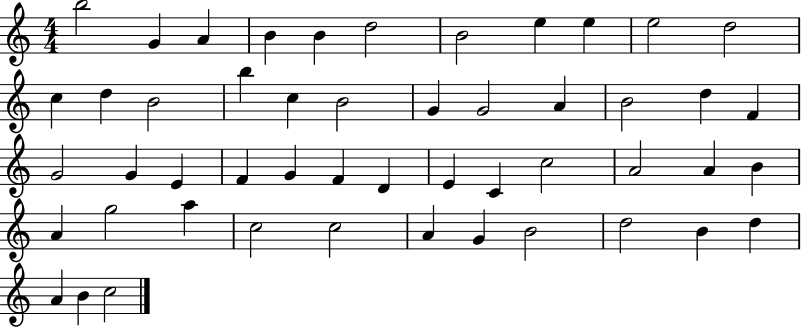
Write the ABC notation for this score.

X:1
T:
M:4/4
L:1/8
K:C
b4 G2 A2 | B2 B2 d4 | B4 e2 e2 | e4 d4 |
c2 d2 B4 | b2 c2 B4 | G2 G4 A2 | B4 d2 F2 |
G4 G2 E2 | F2 G2 F2 D2 | E2 C2 c4 | A4 A2 B2 |
A2 g4 a2 | c4 c4 | A2 G2 B4 | d4 B2 d2 |
A2 B2 c4 |]